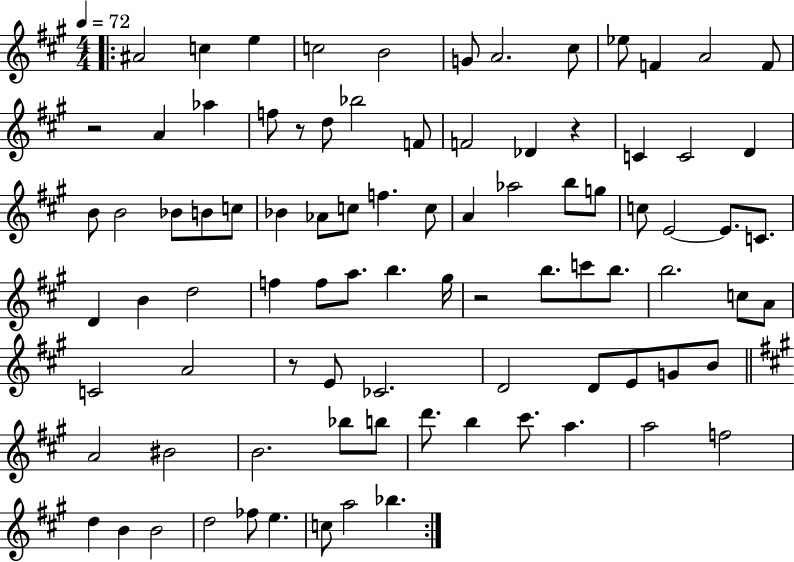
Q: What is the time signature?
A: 4/4